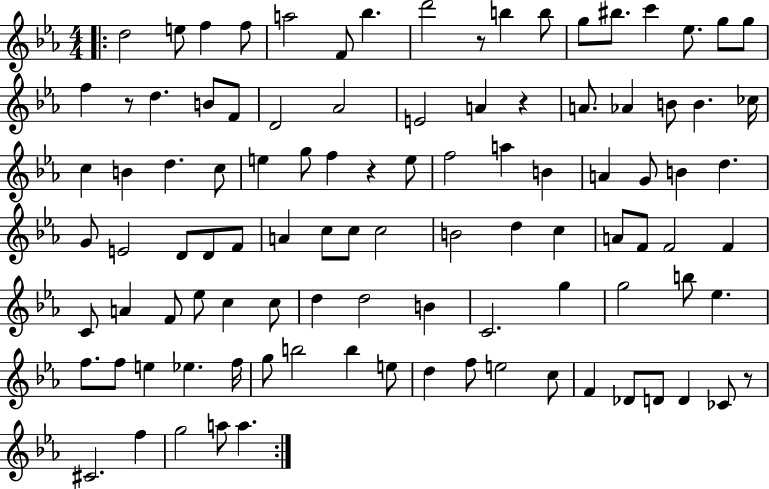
D5/h E5/e F5/q F5/e A5/h F4/e Bb5/q. D6/h R/e B5/q B5/e G5/e B#5/e. C6/q Eb5/e. G5/e G5/e F5/q R/e D5/q. B4/e F4/e D4/h Ab4/h E4/h A4/q R/q A4/e. Ab4/q B4/e B4/q. Cb5/s C5/q B4/q D5/q. C5/e E5/q G5/e F5/q R/q E5/e F5/h A5/q B4/q A4/q G4/e B4/q D5/q. G4/e E4/h D4/e D4/e F4/e A4/q C5/e C5/e C5/h B4/h D5/q C5/q A4/e F4/e F4/h F4/q C4/e A4/q F4/e Eb5/e C5/q C5/e D5/q D5/h B4/q C4/h. G5/q G5/h B5/e Eb5/q. F5/e. F5/e E5/q Eb5/q. F5/s G5/e B5/h B5/q E5/e D5/q F5/e E5/h C5/e F4/q Db4/e D4/e D4/q Cb4/e R/e C#4/h. F5/q G5/h A5/e A5/q.